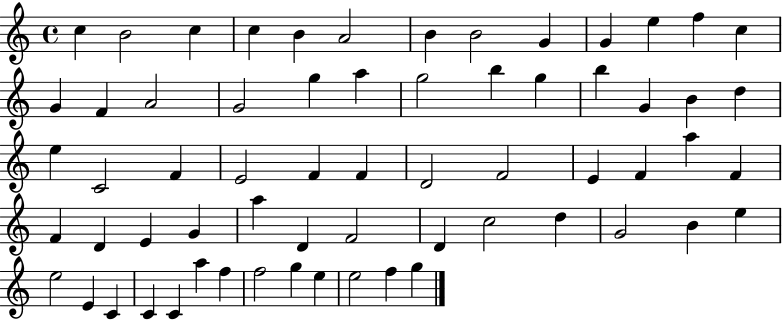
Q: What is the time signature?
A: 4/4